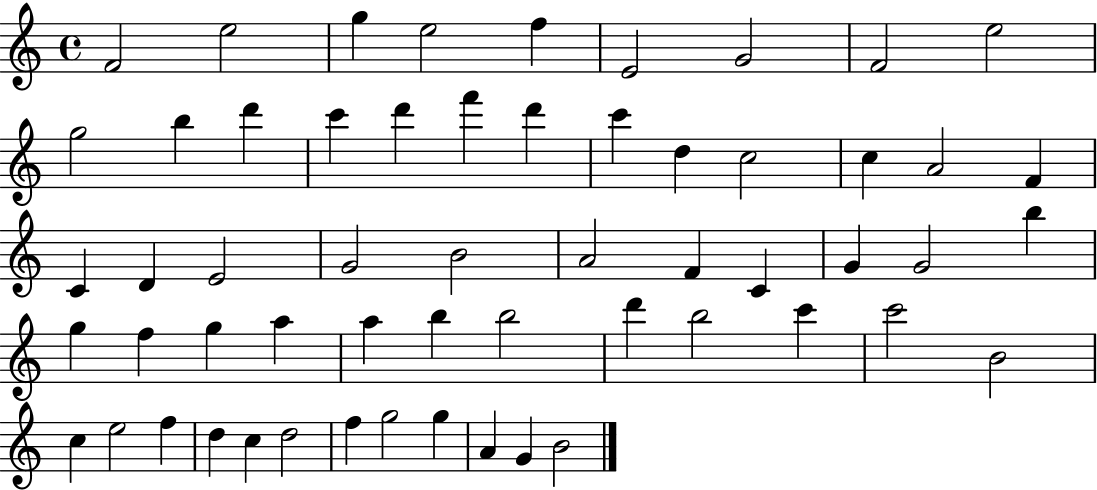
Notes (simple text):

F4/h E5/h G5/q E5/h F5/q E4/h G4/h F4/h E5/h G5/h B5/q D6/q C6/q D6/q F6/q D6/q C6/q D5/q C5/h C5/q A4/h F4/q C4/q D4/q E4/h G4/h B4/h A4/h F4/q C4/q G4/q G4/h B5/q G5/q F5/q G5/q A5/q A5/q B5/q B5/h D6/q B5/h C6/q C6/h B4/h C5/q E5/h F5/q D5/q C5/q D5/h F5/q G5/h G5/q A4/q G4/q B4/h